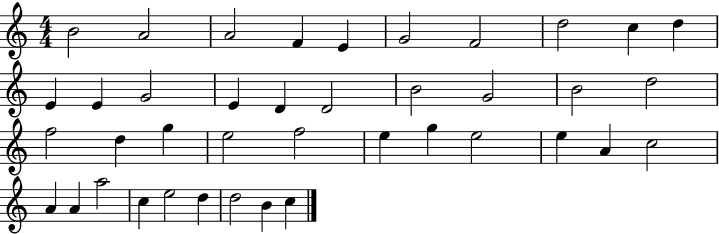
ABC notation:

X:1
T:
M:4/4
L:1/8
K:C
B4 A4 | A4 F2 E2 | G4 F4 | d4 c2 d2 |
E2 E2 G4 | E2 D2 D4 | B4 G4 | B4 d4 |
f4 d2 g2 | e4 f4 | e2 g2 e4 | e2 A2 c4 |
A2 A2 a4 | c2 e4 d2 | d4 B2 c2 |]